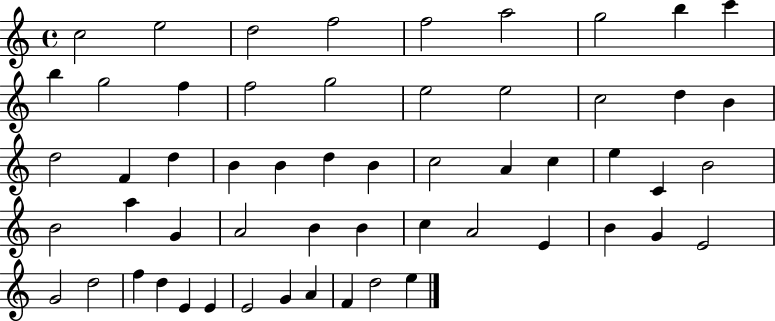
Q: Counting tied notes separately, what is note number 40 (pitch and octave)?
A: A4